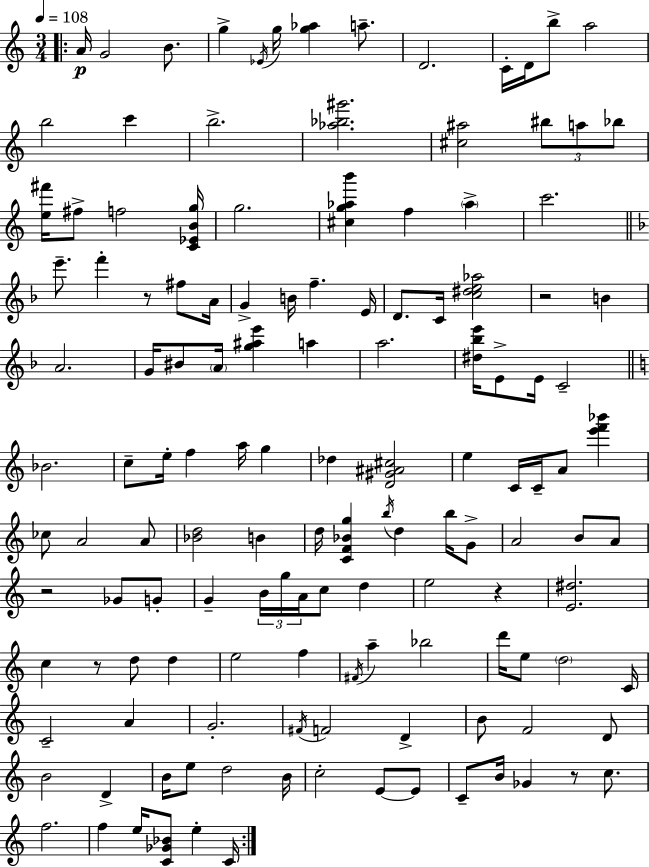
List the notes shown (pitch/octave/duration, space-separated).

A4/s G4/h B4/e. G5/q {Eb4/s} G5/s [G5,Ab5]/q A5/e. D4/h. C4/s D4/s B5/e A5/h B5/h C6/q B5/h. [Ab5,Bb5,G#6]/h. [C#5,A#5]/h 3(B#5/e A5/e Bb5/e) [E5,F#6]/s F#5/e F5/h [C4,Eb4,B4,G5]/s G5/h. [C#5,G5,Ab5,B6]/q F5/q Ab5/q C6/h. E6/e. F6/q R/e F#5/e A4/s G4/q B4/s F5/q. E4/s D4/e. C4/s [C5,D#5,E5,Ab5]/h R/h B4/q A4/h. G4/s B#4/e A4/s [G5,A#5,E6]/q A5/q A5/h. [D#5,Bb5,E6]/s E4/e E4/s C4/h Bb4/h. C5/e E5/s F5/q A5/s G5/q Db5/q [D4,G#4,A#4,C#5]/h E5/q C4/s C4/s A4/e [E6,F6,Bb6]/q Cb5/e A4/h A4/e [Bb4,D5]/h B4/q D5/s [C4,F4,Bb4,G5]/q {B5/s} D5/q B5/s G4/e A4/h B4/e A4/e R/h Gb4/e G4/e G4/q 3(B4/s G5/s A4/s) C5/e D5/q E5/h R/q [E4,D#5]/h. C5/q R/e D5/e D5/q E5/h F5/q {F#4/s} A5/q Bb5/h D6/s E5/e D5/h C4/s C4/h A4/q G4/h. {F#4/s} F4/h D4/q B4/e F4/h D4/e B4/h D4/q B4/s E5/e D5/h B4/s C5/h E4/e E4/e C4/e B4/s Gb4/q R/e C5/e. F5/h. F5/q E5/s [C4,Gb4,Bb4]/e E5/q C4/s